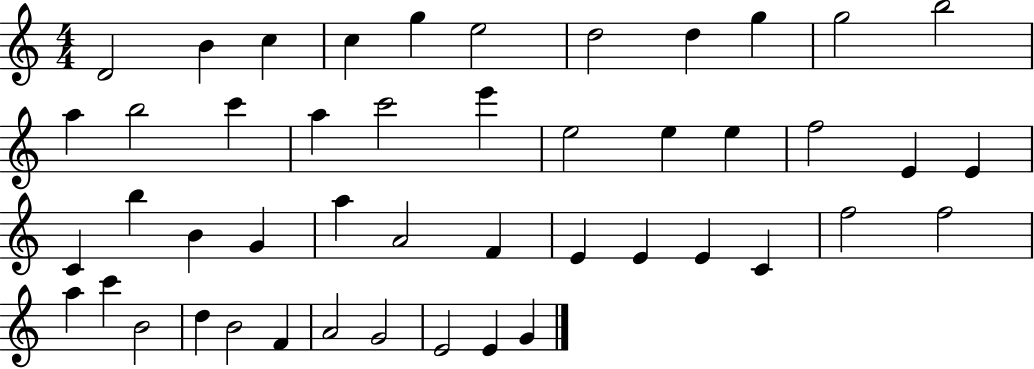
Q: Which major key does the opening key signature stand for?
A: C major